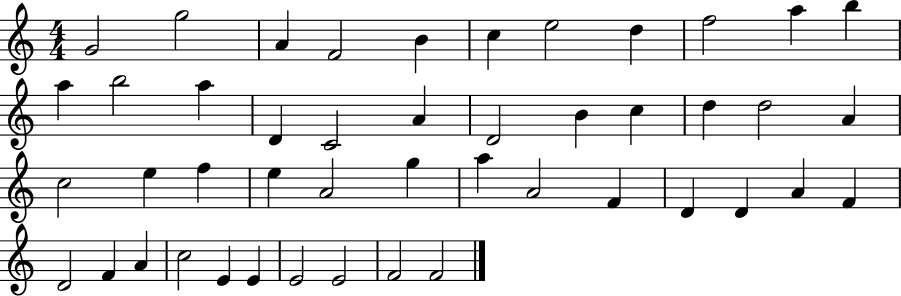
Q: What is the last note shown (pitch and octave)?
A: F4